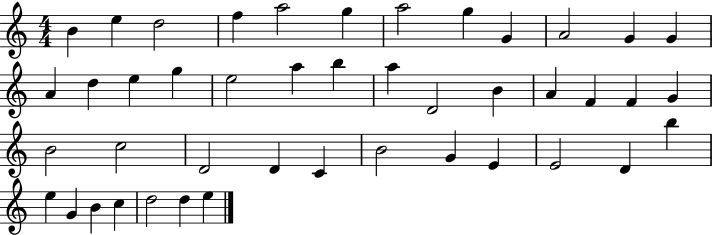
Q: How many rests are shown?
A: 0